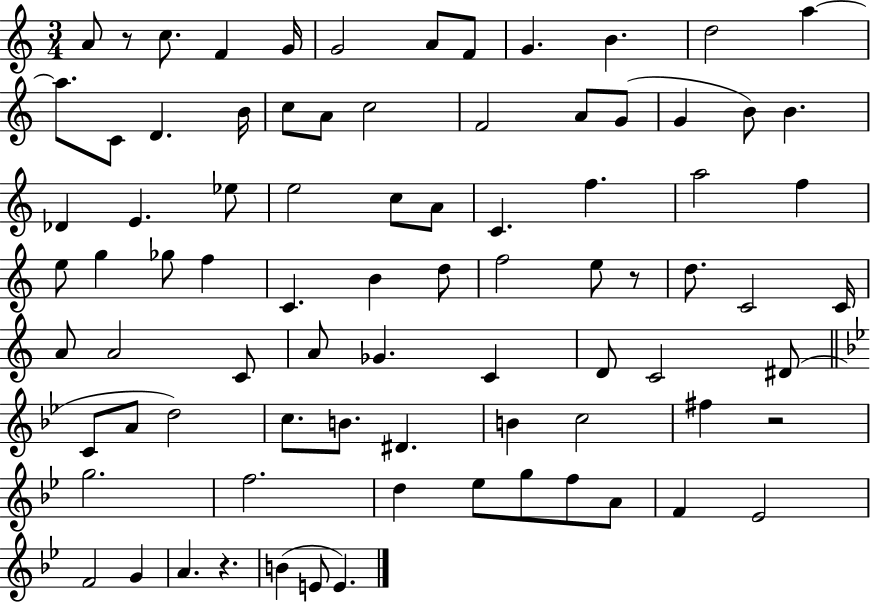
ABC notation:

X:1
T:
M:3/4
L:1/8
K:C
A z c3/2 F2 G/2 | G4 A F | G3 B3 | d4 a2- |
a3/2 C D3 B/2 | c A c4 | F4 A (G | G2 B) B3 |
_D2 E3 _e | e4 c A | C3 f3 | a4 f2 |
e g2 _g f2 | C3 B2 d | f4 e z | d3/2 C4 C/2 |
A A4 C | A _G3 C2 | D C4 (^D ||
K:Bb
C A d4) | c3/2 =B3/2 ^D3 | =B2 c4 | ^f2 z4 |
g6 | f6 | d2 e g f A | F2 E4 |
F4 G2 | A3 z3 | (=B2 =E =E3) |]